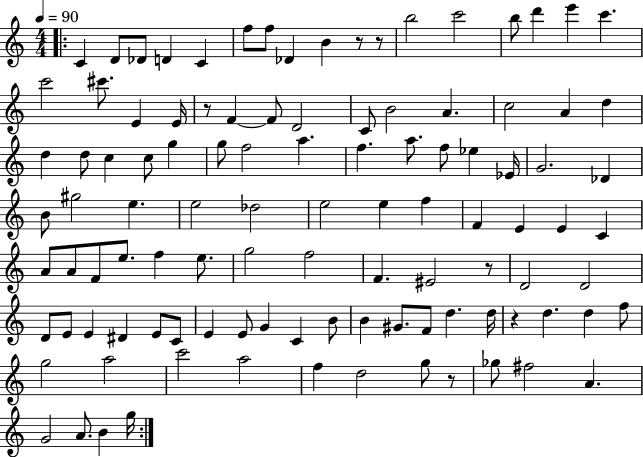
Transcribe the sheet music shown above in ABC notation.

X:1
T:
M:4/4
L:1/8
Q:1/4=90
K:C
|: C2 D _D =D2 C2 | f f _D2 B2 z z | b4 c'4 | b d'2 e'2 c'3 |
c'4 ^c'3/2 E2 E/2 | z F2- F D4 | C B4 A3 | c4 A2 d2 |
d2 d c2 c g2 | g f4 a3 | f3 a3/2 f _e2 _E/2 | G6 _D2 |
B ^g4 e3 | e4 _d4 | e4 e2 f2 | F2 E2 E2 C2 |
A A F e3/2 f2 e3/2 | g4 f4 | F3 ^E4 z | D4 D4 |
D E E2 ^D2 E C | E2 E G2 C2 B | B2 ^G3/2 F d3 d/2 | z2 d3 d2 f |
g4 a4 | c'4 a4 | f2 d4 g z | _g ^f4 A3 |
G4 A3/2 B2 g/2 :|